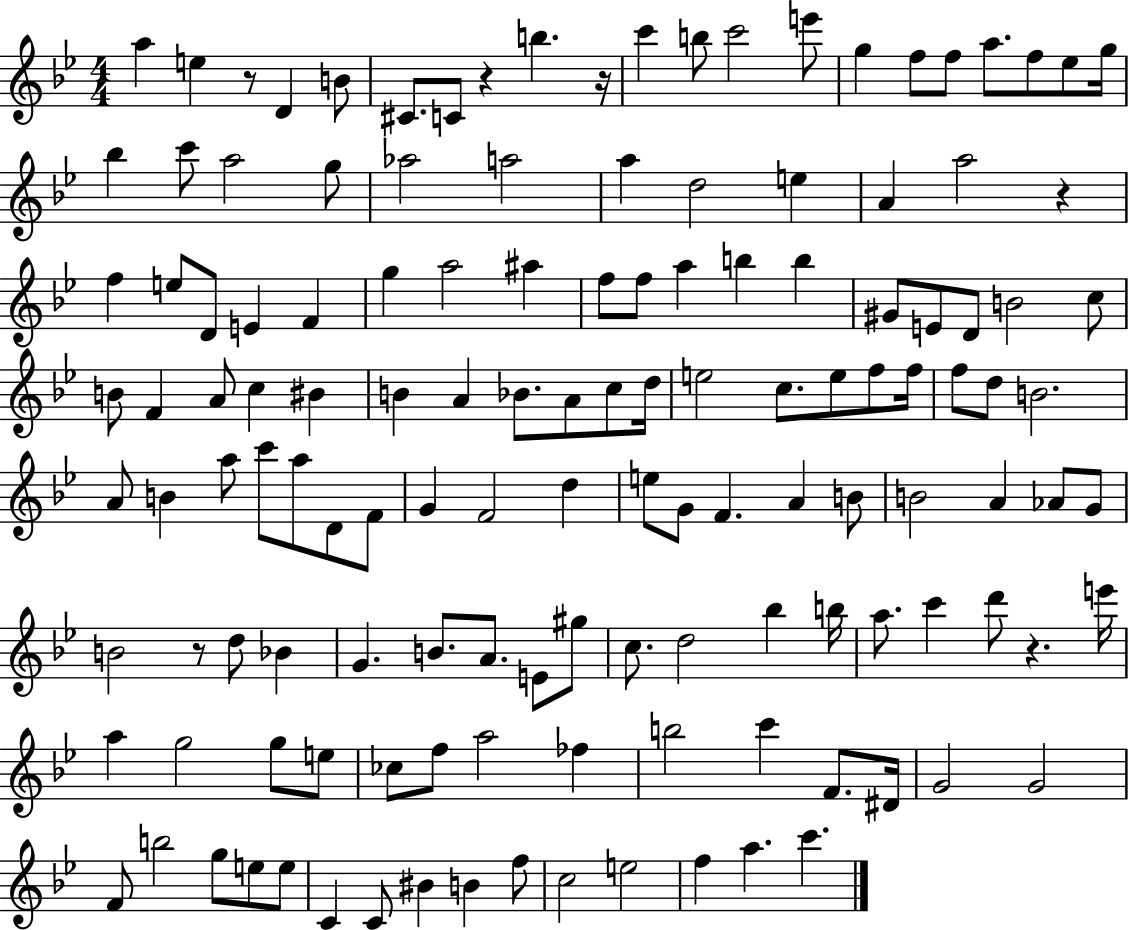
X:1
T:
M:4/4
L:1/8
K:Bb
a2 =e2 z D2 =B | ^C3/2 =C z2 =b3 z/2 | c'2 =b c'4 =e' | g2 f f a3/2 f e g/2 |
b2 c' a4 g | _a4 =a4 | a2 d4 =e2 | A2 a4 z2 |
f2 =e D =E2 F2 | g2 a4 ^a2 | f f a2 =b2 =b2 | ^G =E D =B4 c |
=B F2 A c2 ^B2 | =B2 A2 _B3/2 A c d/2 | =e4 c3/2 =e f f/2 | f d =B6 |
A =B2 a c' a D F | G2 F4 d2 | =e G F3 A2 =B | =B4 A2 _A G |
=B4 z d _B2 | G3 =B3/2 A3/2 =E ^g | c3/2 d4 b2 =b/2 | a3/2 c'2 d' z3 =e'/2 |
a2 g4 g =e | _c f a4 _f2 | =b4 c'2 F3/2 ^D/2 | G4 G4 |
F =b4 g =e =e | C2 C ^B2 =B2 f | c4 =e4 | f2 a3 c'3 |]